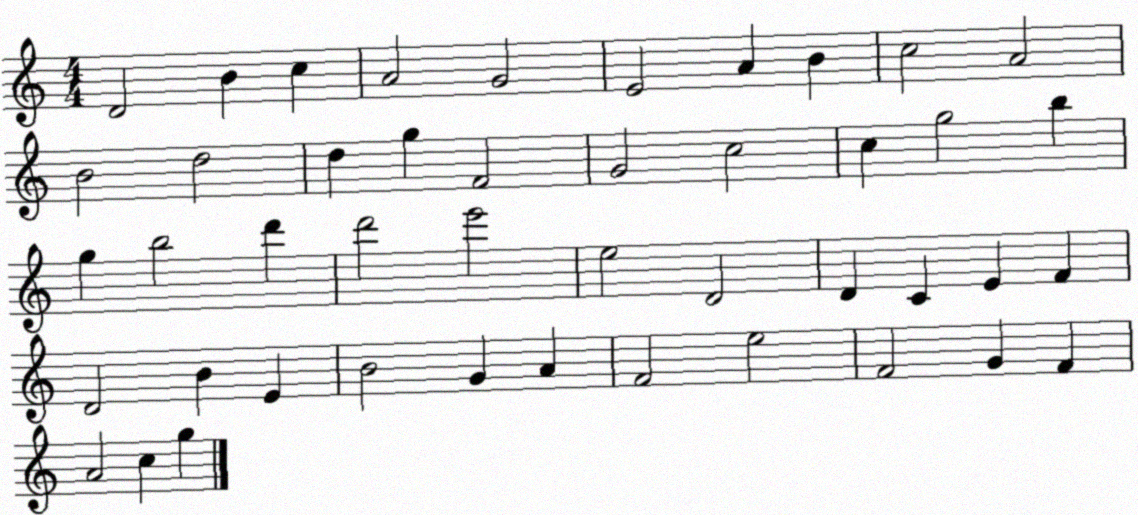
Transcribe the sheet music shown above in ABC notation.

X:1
T:
M:4/4
L:1/8
K:C
D4 B2 c2 | A4 G4 | E4 A2 B2 | c4 A4 |
B4 d4 | d2 g2 F4 | G4 c4 | c2 g4 b2 |
g2 b4 d'2 | d'4 e'4 | e4 D4 | D2 C2 E2 F2 |
D4 B2 E2 | B4 G2 A2 | F4 e4 | F4 G2 F2 |
A4 c2 g2 |]